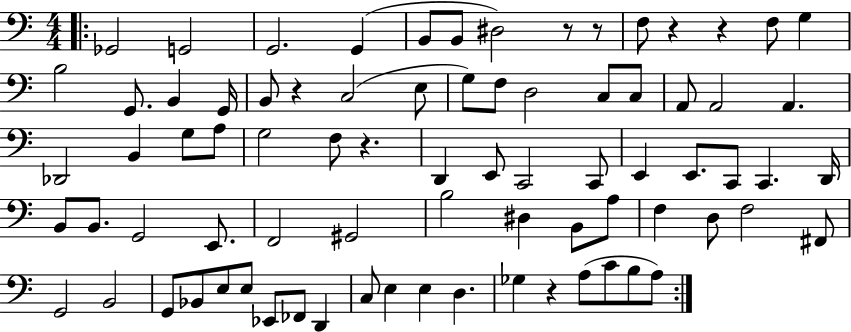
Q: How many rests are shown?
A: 7